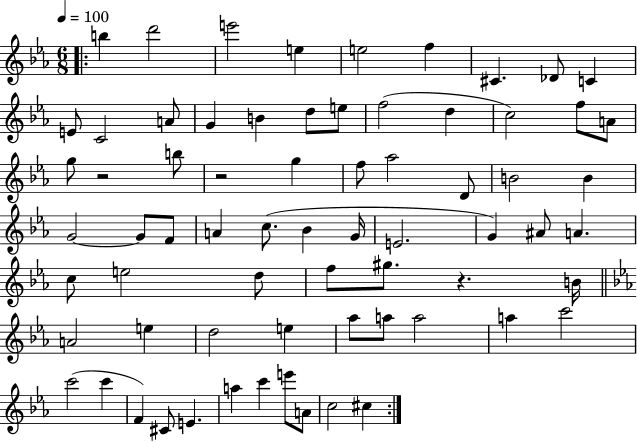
B5/q D6/h E6/h E5/q E5/h F5/q C#4/q. Db4/e C4/q E4/e C4/h A4/e G4/q B4/q D5/e E5/e F5/h D5/q C5/h F5/e A4/e G5/e R/h B5/e R/h G5/q F5/e Ab5/h D4/e B4/h B4/q G4/h G4/e F4/e A4/q C5/e. Bb4/q G4/s E4/h. G4/q A#4/e A4/q. C5/e E5/h D5/e F5/e G#5/e. R/q. B4/s A4/h E5/q D5/h E5/q Ab5/e A5/e A5/h A5/q C6/h C6/h C6/q F4/q C#4/e E4/q. A5/q C6/q E6/e A4/e C5/h C#5/q